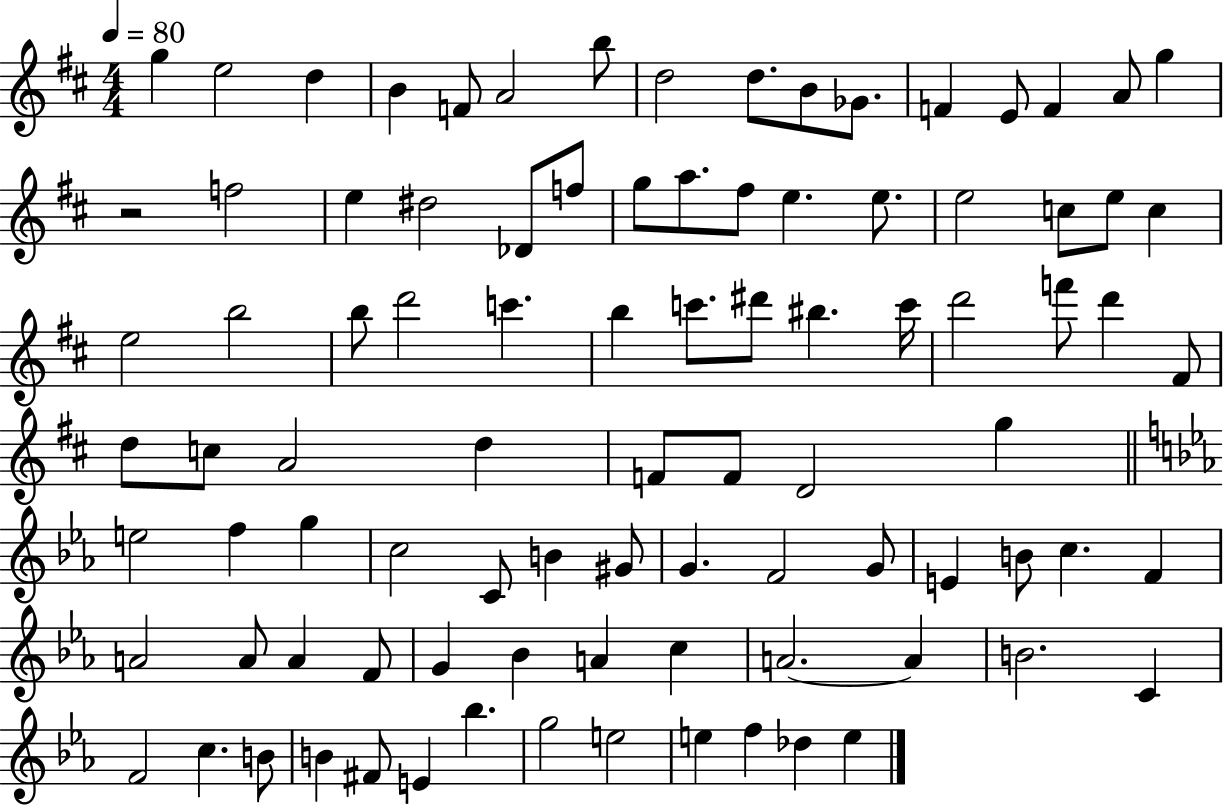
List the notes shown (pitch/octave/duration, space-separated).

G5/q E5/h D5/q B4/q F4/e A4/h B5/e D5/h D5/e. B4/e Gb4/e. F4/q E4/e F4/q A4/e G5/q R/h F5/h E5/q D#5/h Db4/e F5/e G5/e A5/e. F#5/e E5/q. E5/e. E5/h C5/e E5/e C5/q E5/h B5/h B5/e D6/h C6/q. B5/q C6/e. D#6/e B#5/q. C6/s D6/h F6/e D6/q F#4/e D5/e C5/e A4/h D5/q F4/e F4/e D4/h G5/q E5/h F5/q G5/q C5/h C4/e B4/q G#4/e G4/q. F4/h G4/e E4/q B4/e C5/q. F4/q A4/h A4/e A4/q F4/e G4/q Bb4/q A4/q C5/q A4/h. A4/q B4/h. C4/q F4/h C5/q. B4/e B4/q F#4/e E4/q Bb5/q. G5/h E5/h E5/q F5/q Db5/q E5/q